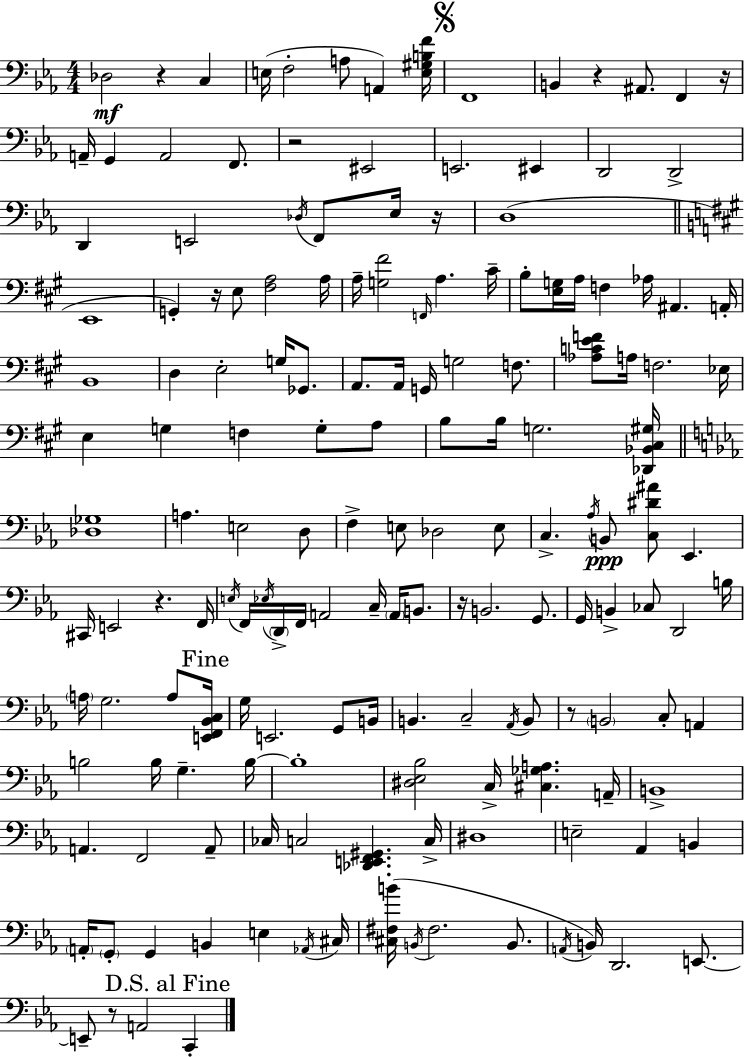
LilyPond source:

{
  \clef bass
  \numericTimeSignature
  \time 4/4
  \key c \minor
  des2\mf r4 c4 | e16( f2-. a8 a,4) <e gis b f'>16 | \mark \markup { \musicglyph "scripts.segno" } f,1 | b,4 r4 ais,8. f,4 r16 | \break a,16-- g,4 a,2 f,8. | r2 eis,2 | e,2. eis,4 | d,2 d,2-> | \break d,4 e,2 \acciaccatura { des16 } f,8 ees16 r16 | d1( | \bar "||" \break \key a \major e,1 | g,4-.) r16 e8 <fis a>2 a16 | a16-- <g fis'>2 \grace { f,16 } a4. cis'16-- | b8-. <e g>16 a16 f4 aes16 ais,4. a,16-. | \break b,1 | d4 e2-. g16 ges,8. | a,8. a,16 g,16 g2 f8. | <aes c' e' f'>8 a16 f2. ees16 | \break e4 g4 f4 g8-. a8 | b8 b16 g2. <des, bes, cis gis>16 | \bar "||" \break \key ees \major <des ges>1 | a4. e2 d8 | f4-> e8 des2 e8 | c4.-> \acciaccatura { aes16 }\ppp b,8 <c dis' ais'>8 ees,4. | \break cis,16 e,2 r4. f,16 | \acciaccatura { e16 } f,16 \acciaccatura { ees16 } \parenthesize d,16-> f,16 a,2 c16-- \parenthesize a,16 b,8. | r16 b,2. g,8. | g,16 b,4-> ces8 d,2 b16 | \break \parenthesize a16 g2. a8 <e, f, bes, c>16 | \once \override Score.RehearsalMark.break-visibility = #begin-of-line-invisible \once \override Score.RehearsalMark.self-alignment-X = #RIGHT \mark "Fine" g16 e,2. g,8 b,16 | b,4. c2-- \acciaccatura { aes,16 } b,8 | r8 \parenthesize b,2 c8-. a,4 | \break b2 b16 g4.-- b16~ | b1-. | <dis ees bes>2 c16-> <cis ges a>4. a,16-- | b,1-> | \break a,4. f,2 a,8-- | ces16 c2 <des, e, f, gis,>4. c16-> | dis1 | e2-- aes,4 b,4 | \break \parenthesize a,16-. \parenthesize g,8-. g,4 b,4 e4 \acciaccatura { aes,16 } cis16 | <cis fis b'>16( \acciaccatura { b,16 } fis2. b,8. | \acciaccatura { a,16 }) b,16 d,2. e,8.~ | e,8-- r8 a,2 c,4-. | \break \once \override Score.RehearsalMark.break-visibility = #begin-of-line-invisible \once \override Score.RehearsalMark.self-alignment-X = #RIGHT \mark "D.S. al Fine" \bar "|."
}